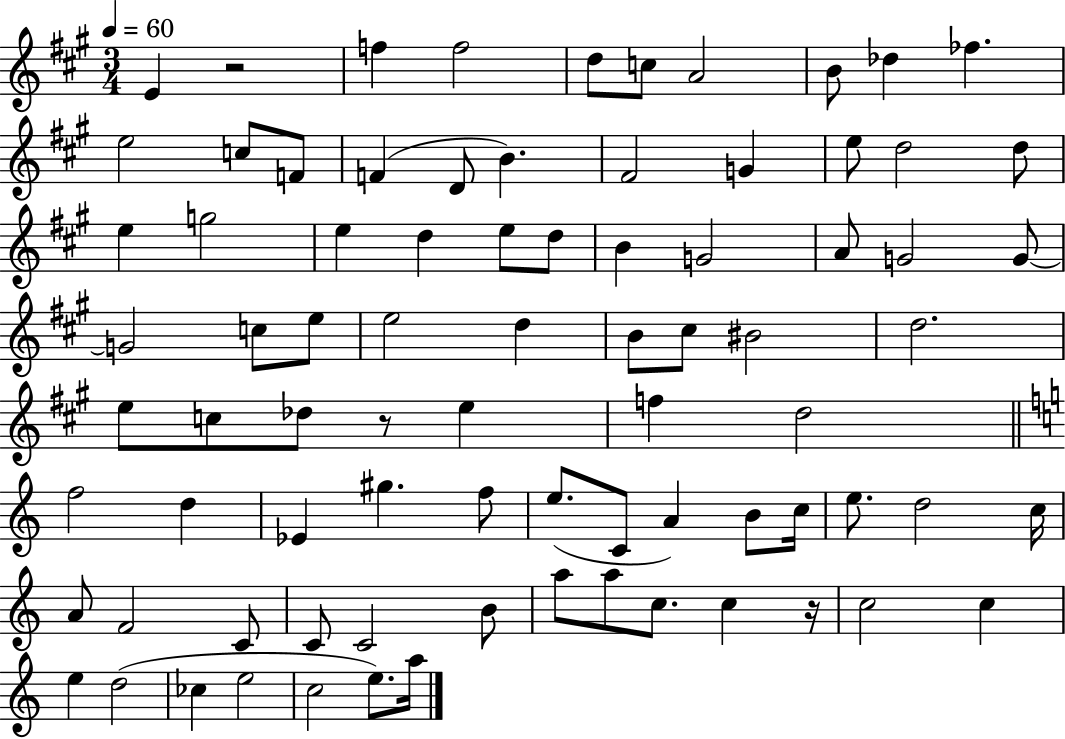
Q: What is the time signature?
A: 3/4